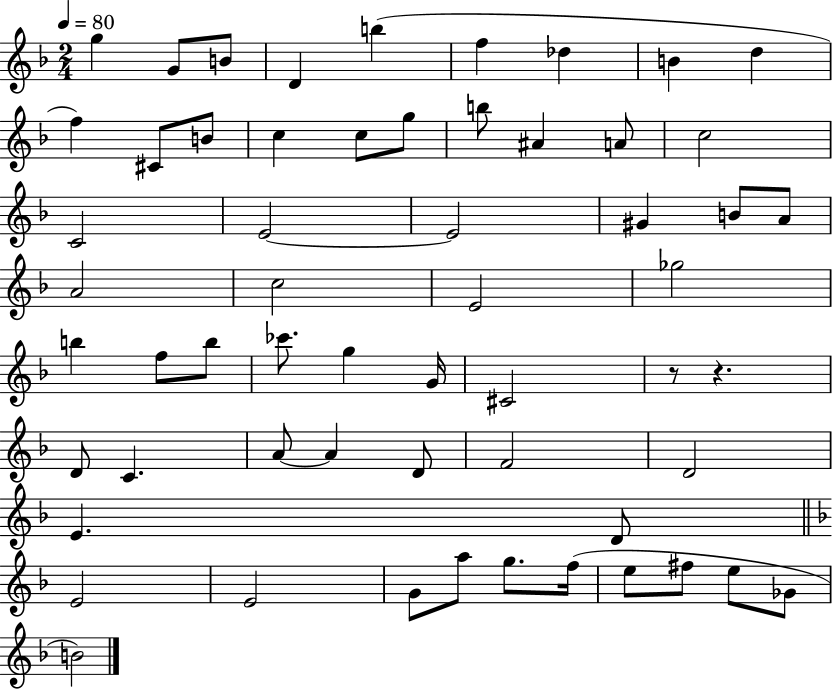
G5/q G4/e B4/e D4/q B5/q F5/q Db5/q B4/q D5/q F5/q C#4/e B4/e C5/q C5/e G5/e B5/e A#4/q A4/e C5/h C4/h E4/h E4/h G#4/q B4/e A4/e A4/h C5/h E4/h Gb5/h B5/q F5/e B5/e Cb6/e. G5/q G4/s C#4/h R/e R/q. D4/e C4/q. A4/e A4/q D4/e F4/h D4/h E4/q. D4/e E4/h E4/h G4/e A5/e G5/e. F5/s E5/e F#5/e E5/e Gb4/e B4/h